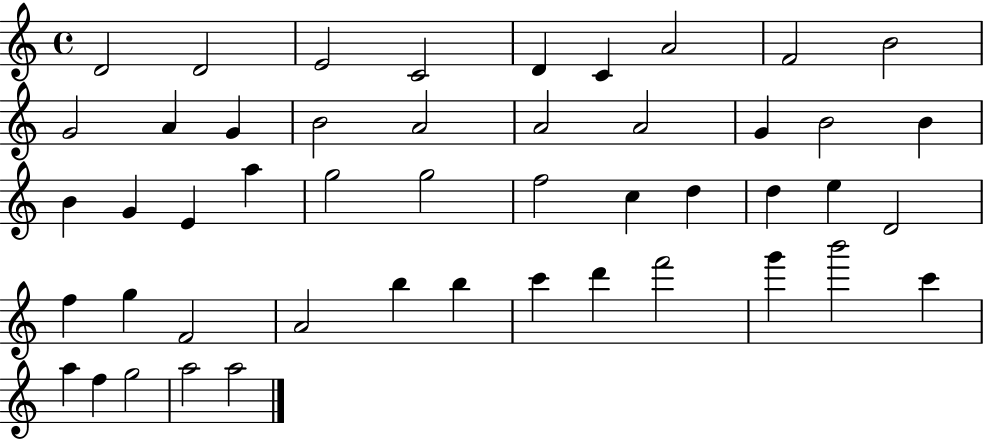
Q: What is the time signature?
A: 4/4